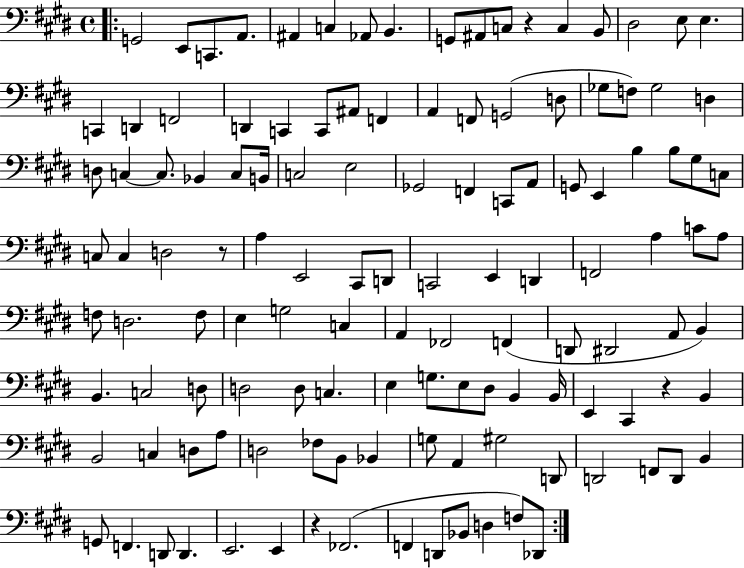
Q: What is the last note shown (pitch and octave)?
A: Db2